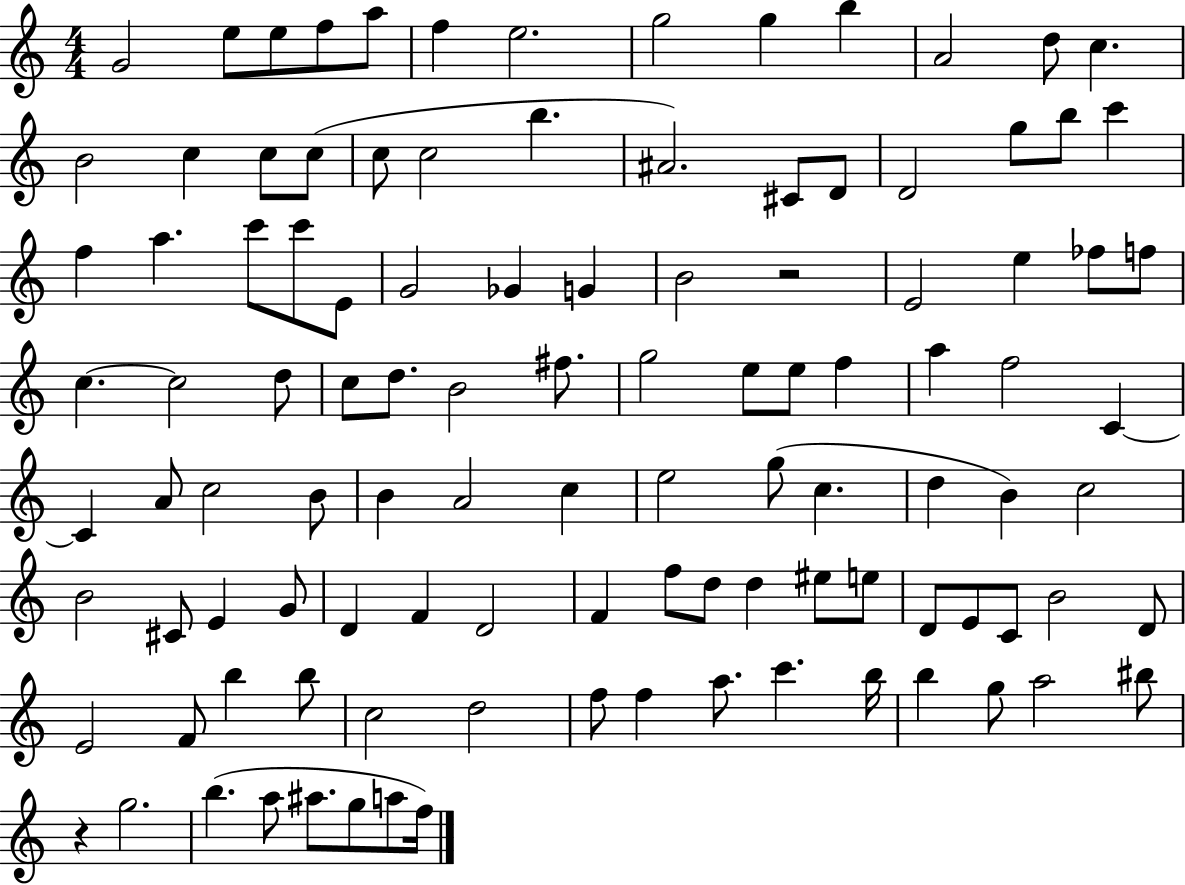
G4/h E5/e E5/e F5/e A5/e F5/q E5/h. G5/h G5/q B5/q A4/h D5/e C5/q. B4/h C5/q C5/e C5/e C5/e C5/h B5/q. A#4/h. C#4/e D4/e D4/h G5/e B5/e C6/q F5/q A5/q. C6/e C6/e E4/e G4/h Gb4/q G4/q B4/h R/h E4/h E5/q Fb5/e F5/e C5/q. C5/h D5/e C5/e D5/e. B4/h F#5/e. G5/h E5/e E5/e F5/q A5/q F5/h C4/q C4/q A4/e C5/h B4/e B4/q A4/h C5/q E5/h G5/e C5/q. D5/q B4/q C5/h B4/h C#4/e E4/q G4/e D4/q F4/q D4/h F4/q F5/e D5/e D5/q E#5/e E5/e D4/e E4/e C4/e B4/h D4/e E4/h F4/e B5/q B5/e C5/h D5/h F5/e F5/q A5/e. C6/q. B5/s B5/q G5/e A5/h B#5/e R/q G5/h. B5/q. A5/e A#5/e. G5/e A5/e F5/s